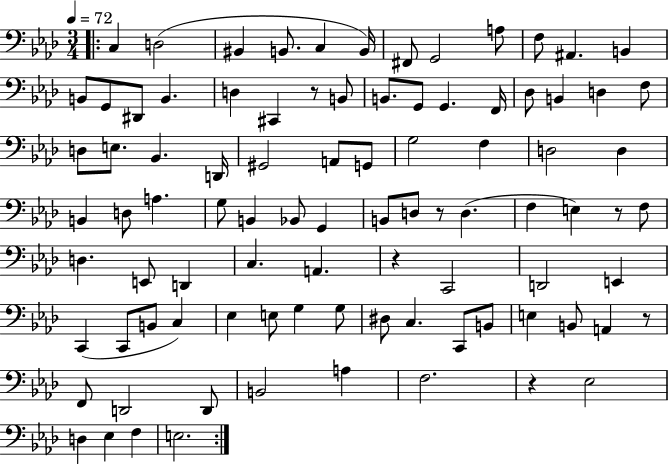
{
  \clef bass
  \numericTimeSignature
  \time 3/4
  \key aes \major
  \tempo 4 = 72
  \repeat volta 2 { \bar ".|:" c4 d2( | bis,4 b,8. c4 b,16) | fis,8 g,2 a8 | f8 ais,4. b,4 | \break b,8 g,8 dis,8 b,4. | d4 cis,4 r8 b,8 | b,8. g,8 g,4. f,16 | des8 b,4 d4 f8 | \break d8 e8. bes,4. d,16 | gis,2 a,8 g,8 | g2 f4 | d2 d4 | \break b,4 d8 a4. | g8 b,4 bes,8 g,4 | b,8 d8 r8 d4.( | f4 e4) r8 f8 | \break d4. e,8 d,4 | c4. a,4. | r4 c,2 | d,2 e,4 | \break c,4( c,8 b,8 c4) | ees4 e8 g4 g8 | dis8 c4. c,8 b,8 | e4 b,8 a,4 r8 | \break f,8 d,2 d,8 | b,2 a4 | f2. | r4 ees2 | \break d4 ees4 f4 | e2. | }
}